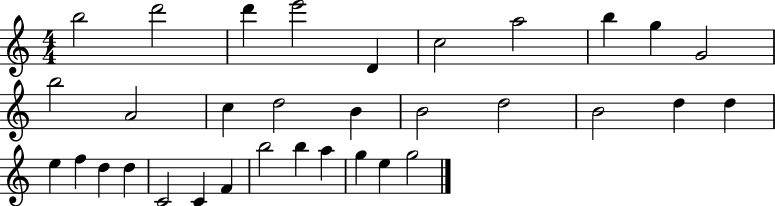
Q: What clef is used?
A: treble